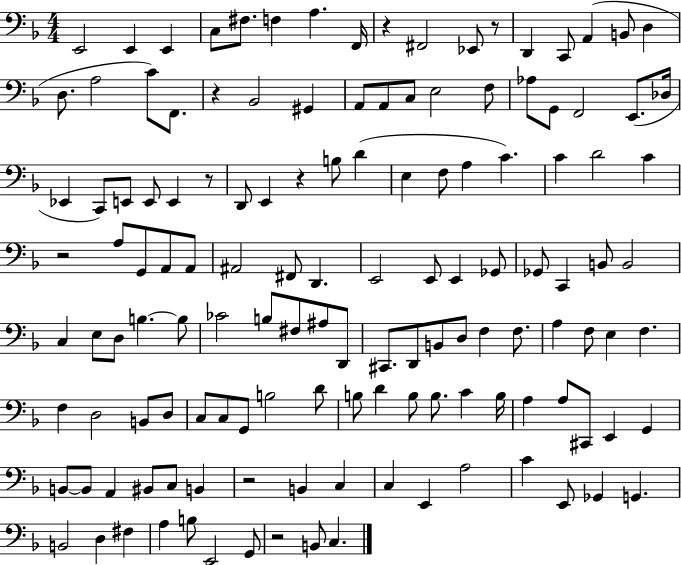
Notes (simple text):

E2/h E2/q E2/q C3/e F#3/e. F3/q A3/q. F2/s R/q F#2/h Eb2/e R/e D2/q C2/e A2/q B2/e D3/q D3/e. A3/h C4/e F2/e. R/q Bb2/h G#2/q A2/e A2/e C3/e E3/h F3/e Ab3/e G2/e F2/h E2/e. Db3/s Eb2/q C2/e E2/e E2/e E2/q R/e D2/e E2/q R/q B3/e D4/q E3/q F3/e A3/q C4/q. C4/q D4/h C4/q R/h A3/e G2/e A2/e A2/e A#2/h F#2/e D2/q. E2/h E2/e E2/q Gb2/e Gb2/e C2/q B2/e B2/h C3/q E3/e D3/e B3/q. B3/e Cb4/h B3/e F#3/e A#3/e D2/e C#2/e. D2/e B2/e D3/e F3/q F3/e. A3/q F3/e E3/q F3/q. F3/q D3/h B2/e D3/e C3/e C3/e G2/e B3/h D4/e B3/e D4/q B3/e B3/e. C4/q B3/s A3/q A3/e C#2/e E2/q G2/q B2/e B2/e A2/q B#2/e C3/e B2/q R/h B2/q C3/q C3/q E2/q A3/h C4/q E2/e Gb2/q G2/q. B2/h D3/q F#3/q A3/q B3/e E2/h G2/e R/h B2/e C3/q.